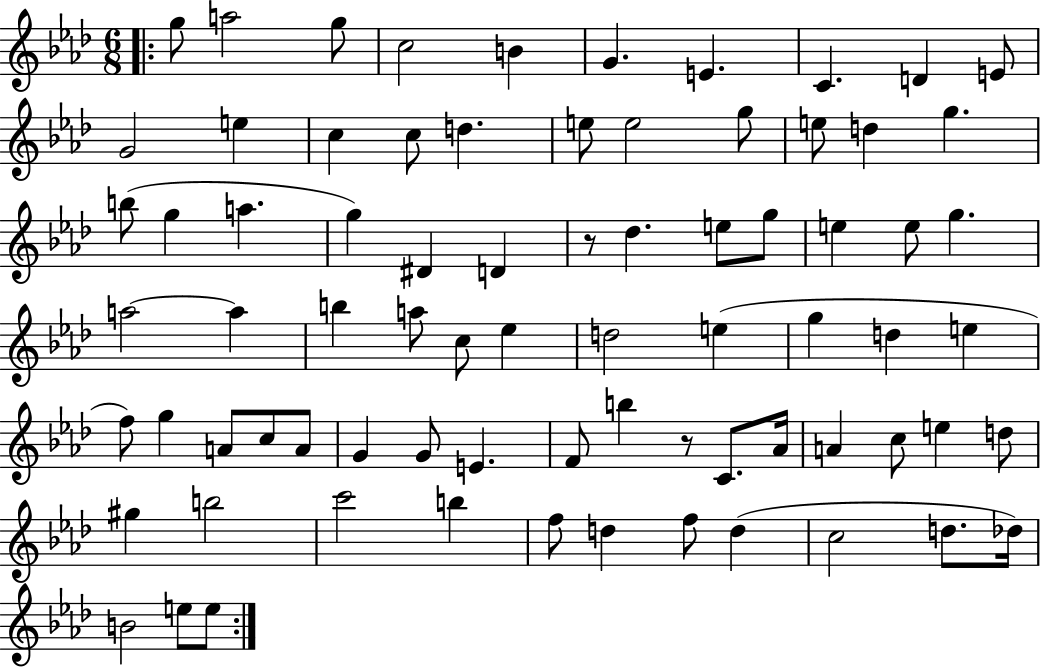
G5/e A5/h G5/e C5/h B4/q G4/q. E4/q. C4/q. D4/q E4/e G4/h E5/q C5/q C5/e D5/q. E5/e E5/h G5/e E5/e D5/q G5/q. B5/e G5/q A5/q. G5/q D#4/q D4/q R/e Db5/q. E5/e G5/e E5/q E5/e G5/q. A5/h A5/q B5/q A5/e C5/e Eb5/q D5/h E5/q G5/q D5/q E5/q F5/e G5/q A4/e C5/e A4/e G4/q G4/e E4/q. F4/e B5/q R/e C4/e. Ab4/s A4/q C5/e E5/q D5/e G#5/q B5/h C6/h B5/q F5/e D5/q F5/e D5/q C5/h D5/e. Db5/s B4/h E5/e E5/e